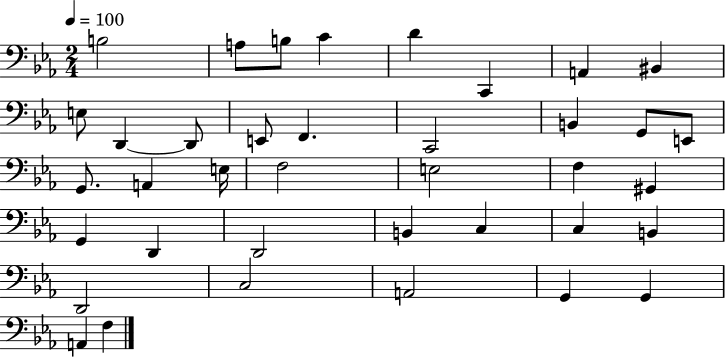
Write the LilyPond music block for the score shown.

{
  \clef bass
  \numericTimeSignature
  \time 2/4
  \key ees \major
  \tempo 4 = 100
  b2 | a8 b8 c'4 | d'4 c,4 | a,4 bis,4 | \break e8 d,4~ d,8 | e,8 f,4. | c,2 | b,4 g,8 e,8 | \break g,8. a,4 e16 | f2 | e2 | f4 gis,4 | \break g,4 d,4 | d,2 | b,4 c4 | c4 b,4 | \break d,2 | c2 | a,2 | g,4 g,4 | \break a,4 f4 | \bar "|."
}